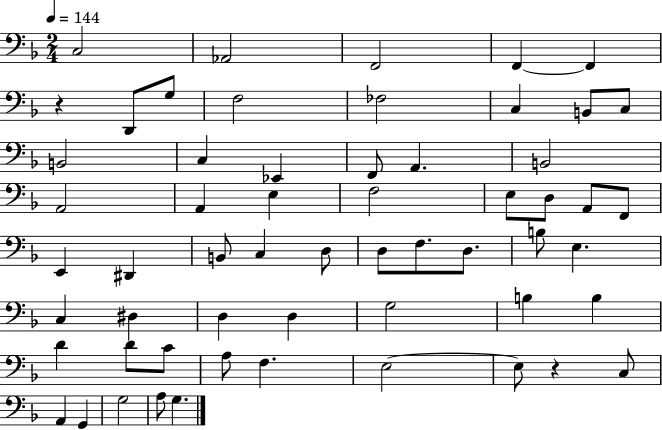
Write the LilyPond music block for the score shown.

{
  \clef bass
  \numericTimeSignature
  \time 2/4
  \key f \major
  \tempo 4 = 144
  c2 | aes,2 | f,2 | f,4~ f,4 | \break r4 d,8 g8 | f2 | fes2 | c4 b,8 c8 | \break b,2 | c4 ees,4 | f,8 a,4. | b,2 | \break a,2 | a,4 e4 | f2 | e8 d8 a,8 f,8 | \break e,4 dis,4 | b,8 c4 d8 | d8 f8. d8. | b8 e4. | \break c4 dis4 | d4 d4 | g2 | b4 b4 | \break d'4 d'8 c'8 | a8 f4. | e2~ | e8 r4 c8 | \break a,4 g,4 | g2 | a8 g4. | \bar "|."
}